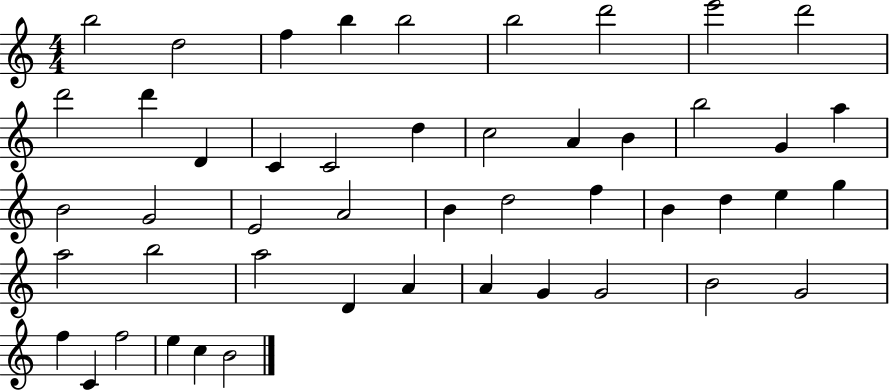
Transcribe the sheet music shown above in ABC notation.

X:1
T:
M:4/4
L:1/8
K:C
b4 d4 | f2 b2 b4 | b4 d'4 | e'4 d'4 |
d'4 d'2 D2 | C2 C4 d2 | c4 A2 B2 | b4 G2 a2 |
B4 G4 | E4 A4 | B2 d4 f2 | B2 d2 e2 g2 |
a4 b4 | a4 D2 A2 | A2 G2 G4 | B4 G4 |
f2 C2 f4 | e2 c2 B4 |]